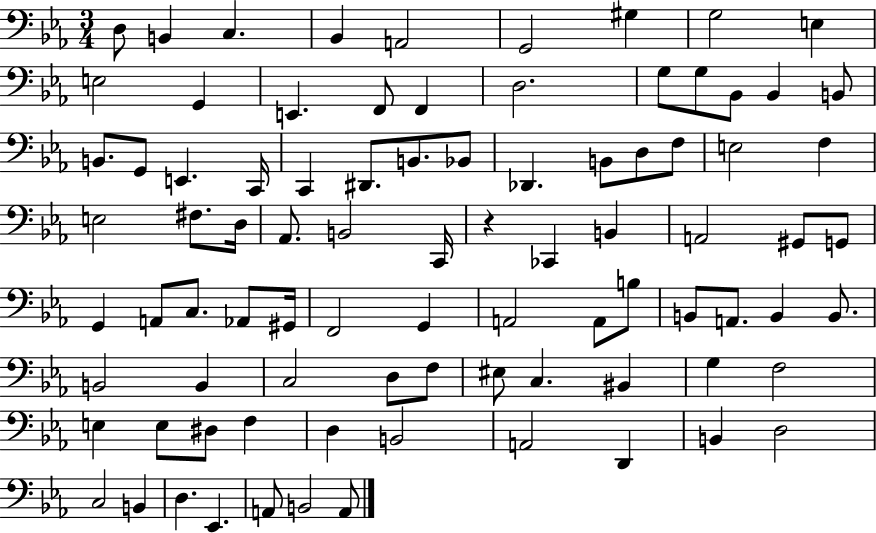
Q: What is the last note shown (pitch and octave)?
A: A2